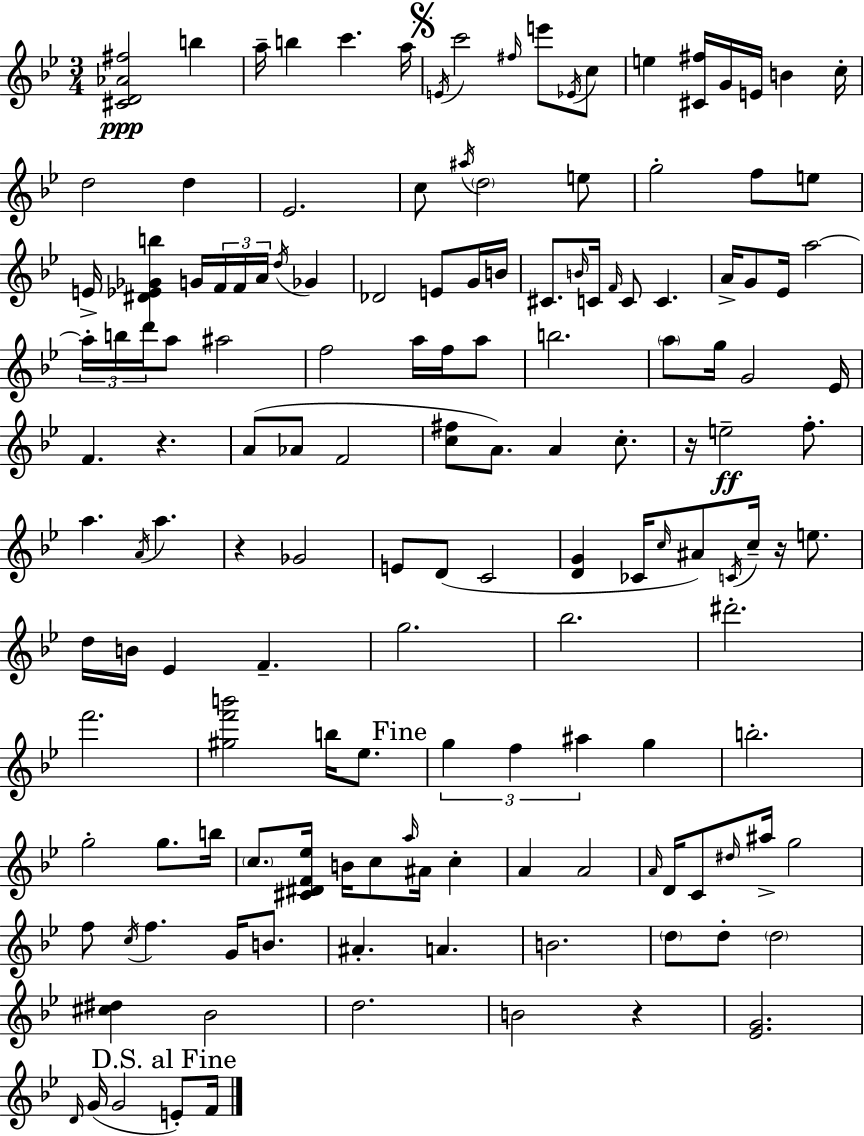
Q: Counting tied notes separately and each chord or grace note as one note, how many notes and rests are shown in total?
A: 148